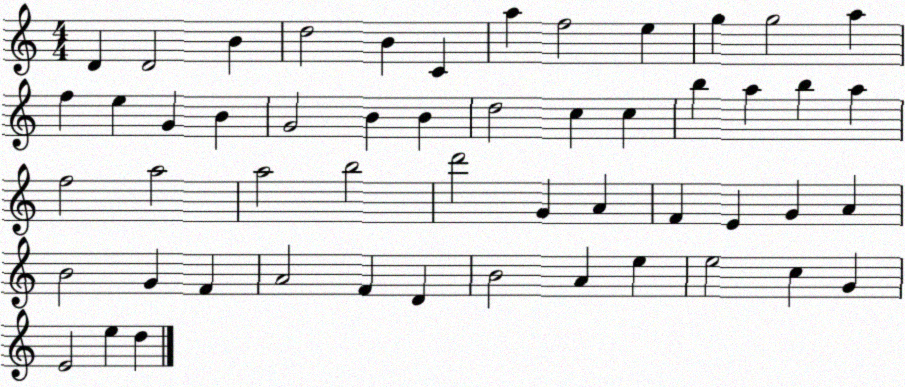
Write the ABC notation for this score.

X:1
T:
M:4/4
L:1/8
K:C
D2 D4 B2 | d4 B2 C2 | a2 f4 e2 | g2 g4 a2 |
f2 e2 G2 B2 | G4 B2 B2 | d4 c2 c2 | b2 a2 b2 a2 |
f4 a4 | a4 b4 | d'4 G2 A2 | F2 E2 G2 A2 |
B4 G2 F2 | A4 F2 D2 | B4 A2 e2 | e4 c2 G2 |
E4 e2 d2 |]